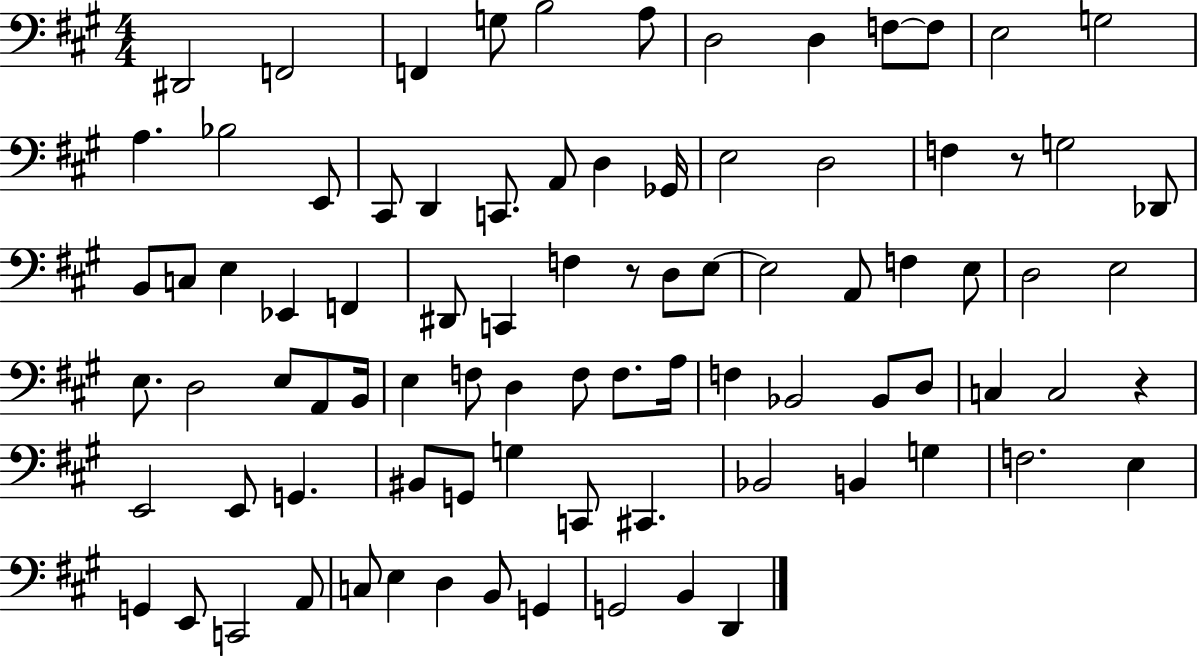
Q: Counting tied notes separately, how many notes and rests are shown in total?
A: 87